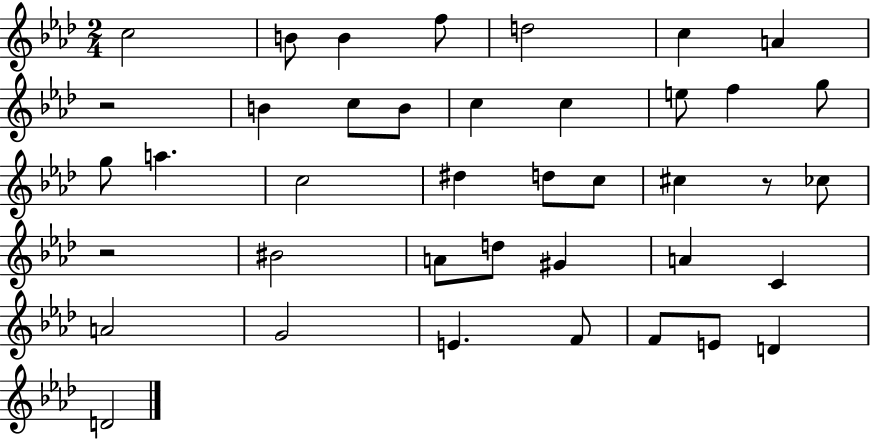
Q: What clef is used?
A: treble